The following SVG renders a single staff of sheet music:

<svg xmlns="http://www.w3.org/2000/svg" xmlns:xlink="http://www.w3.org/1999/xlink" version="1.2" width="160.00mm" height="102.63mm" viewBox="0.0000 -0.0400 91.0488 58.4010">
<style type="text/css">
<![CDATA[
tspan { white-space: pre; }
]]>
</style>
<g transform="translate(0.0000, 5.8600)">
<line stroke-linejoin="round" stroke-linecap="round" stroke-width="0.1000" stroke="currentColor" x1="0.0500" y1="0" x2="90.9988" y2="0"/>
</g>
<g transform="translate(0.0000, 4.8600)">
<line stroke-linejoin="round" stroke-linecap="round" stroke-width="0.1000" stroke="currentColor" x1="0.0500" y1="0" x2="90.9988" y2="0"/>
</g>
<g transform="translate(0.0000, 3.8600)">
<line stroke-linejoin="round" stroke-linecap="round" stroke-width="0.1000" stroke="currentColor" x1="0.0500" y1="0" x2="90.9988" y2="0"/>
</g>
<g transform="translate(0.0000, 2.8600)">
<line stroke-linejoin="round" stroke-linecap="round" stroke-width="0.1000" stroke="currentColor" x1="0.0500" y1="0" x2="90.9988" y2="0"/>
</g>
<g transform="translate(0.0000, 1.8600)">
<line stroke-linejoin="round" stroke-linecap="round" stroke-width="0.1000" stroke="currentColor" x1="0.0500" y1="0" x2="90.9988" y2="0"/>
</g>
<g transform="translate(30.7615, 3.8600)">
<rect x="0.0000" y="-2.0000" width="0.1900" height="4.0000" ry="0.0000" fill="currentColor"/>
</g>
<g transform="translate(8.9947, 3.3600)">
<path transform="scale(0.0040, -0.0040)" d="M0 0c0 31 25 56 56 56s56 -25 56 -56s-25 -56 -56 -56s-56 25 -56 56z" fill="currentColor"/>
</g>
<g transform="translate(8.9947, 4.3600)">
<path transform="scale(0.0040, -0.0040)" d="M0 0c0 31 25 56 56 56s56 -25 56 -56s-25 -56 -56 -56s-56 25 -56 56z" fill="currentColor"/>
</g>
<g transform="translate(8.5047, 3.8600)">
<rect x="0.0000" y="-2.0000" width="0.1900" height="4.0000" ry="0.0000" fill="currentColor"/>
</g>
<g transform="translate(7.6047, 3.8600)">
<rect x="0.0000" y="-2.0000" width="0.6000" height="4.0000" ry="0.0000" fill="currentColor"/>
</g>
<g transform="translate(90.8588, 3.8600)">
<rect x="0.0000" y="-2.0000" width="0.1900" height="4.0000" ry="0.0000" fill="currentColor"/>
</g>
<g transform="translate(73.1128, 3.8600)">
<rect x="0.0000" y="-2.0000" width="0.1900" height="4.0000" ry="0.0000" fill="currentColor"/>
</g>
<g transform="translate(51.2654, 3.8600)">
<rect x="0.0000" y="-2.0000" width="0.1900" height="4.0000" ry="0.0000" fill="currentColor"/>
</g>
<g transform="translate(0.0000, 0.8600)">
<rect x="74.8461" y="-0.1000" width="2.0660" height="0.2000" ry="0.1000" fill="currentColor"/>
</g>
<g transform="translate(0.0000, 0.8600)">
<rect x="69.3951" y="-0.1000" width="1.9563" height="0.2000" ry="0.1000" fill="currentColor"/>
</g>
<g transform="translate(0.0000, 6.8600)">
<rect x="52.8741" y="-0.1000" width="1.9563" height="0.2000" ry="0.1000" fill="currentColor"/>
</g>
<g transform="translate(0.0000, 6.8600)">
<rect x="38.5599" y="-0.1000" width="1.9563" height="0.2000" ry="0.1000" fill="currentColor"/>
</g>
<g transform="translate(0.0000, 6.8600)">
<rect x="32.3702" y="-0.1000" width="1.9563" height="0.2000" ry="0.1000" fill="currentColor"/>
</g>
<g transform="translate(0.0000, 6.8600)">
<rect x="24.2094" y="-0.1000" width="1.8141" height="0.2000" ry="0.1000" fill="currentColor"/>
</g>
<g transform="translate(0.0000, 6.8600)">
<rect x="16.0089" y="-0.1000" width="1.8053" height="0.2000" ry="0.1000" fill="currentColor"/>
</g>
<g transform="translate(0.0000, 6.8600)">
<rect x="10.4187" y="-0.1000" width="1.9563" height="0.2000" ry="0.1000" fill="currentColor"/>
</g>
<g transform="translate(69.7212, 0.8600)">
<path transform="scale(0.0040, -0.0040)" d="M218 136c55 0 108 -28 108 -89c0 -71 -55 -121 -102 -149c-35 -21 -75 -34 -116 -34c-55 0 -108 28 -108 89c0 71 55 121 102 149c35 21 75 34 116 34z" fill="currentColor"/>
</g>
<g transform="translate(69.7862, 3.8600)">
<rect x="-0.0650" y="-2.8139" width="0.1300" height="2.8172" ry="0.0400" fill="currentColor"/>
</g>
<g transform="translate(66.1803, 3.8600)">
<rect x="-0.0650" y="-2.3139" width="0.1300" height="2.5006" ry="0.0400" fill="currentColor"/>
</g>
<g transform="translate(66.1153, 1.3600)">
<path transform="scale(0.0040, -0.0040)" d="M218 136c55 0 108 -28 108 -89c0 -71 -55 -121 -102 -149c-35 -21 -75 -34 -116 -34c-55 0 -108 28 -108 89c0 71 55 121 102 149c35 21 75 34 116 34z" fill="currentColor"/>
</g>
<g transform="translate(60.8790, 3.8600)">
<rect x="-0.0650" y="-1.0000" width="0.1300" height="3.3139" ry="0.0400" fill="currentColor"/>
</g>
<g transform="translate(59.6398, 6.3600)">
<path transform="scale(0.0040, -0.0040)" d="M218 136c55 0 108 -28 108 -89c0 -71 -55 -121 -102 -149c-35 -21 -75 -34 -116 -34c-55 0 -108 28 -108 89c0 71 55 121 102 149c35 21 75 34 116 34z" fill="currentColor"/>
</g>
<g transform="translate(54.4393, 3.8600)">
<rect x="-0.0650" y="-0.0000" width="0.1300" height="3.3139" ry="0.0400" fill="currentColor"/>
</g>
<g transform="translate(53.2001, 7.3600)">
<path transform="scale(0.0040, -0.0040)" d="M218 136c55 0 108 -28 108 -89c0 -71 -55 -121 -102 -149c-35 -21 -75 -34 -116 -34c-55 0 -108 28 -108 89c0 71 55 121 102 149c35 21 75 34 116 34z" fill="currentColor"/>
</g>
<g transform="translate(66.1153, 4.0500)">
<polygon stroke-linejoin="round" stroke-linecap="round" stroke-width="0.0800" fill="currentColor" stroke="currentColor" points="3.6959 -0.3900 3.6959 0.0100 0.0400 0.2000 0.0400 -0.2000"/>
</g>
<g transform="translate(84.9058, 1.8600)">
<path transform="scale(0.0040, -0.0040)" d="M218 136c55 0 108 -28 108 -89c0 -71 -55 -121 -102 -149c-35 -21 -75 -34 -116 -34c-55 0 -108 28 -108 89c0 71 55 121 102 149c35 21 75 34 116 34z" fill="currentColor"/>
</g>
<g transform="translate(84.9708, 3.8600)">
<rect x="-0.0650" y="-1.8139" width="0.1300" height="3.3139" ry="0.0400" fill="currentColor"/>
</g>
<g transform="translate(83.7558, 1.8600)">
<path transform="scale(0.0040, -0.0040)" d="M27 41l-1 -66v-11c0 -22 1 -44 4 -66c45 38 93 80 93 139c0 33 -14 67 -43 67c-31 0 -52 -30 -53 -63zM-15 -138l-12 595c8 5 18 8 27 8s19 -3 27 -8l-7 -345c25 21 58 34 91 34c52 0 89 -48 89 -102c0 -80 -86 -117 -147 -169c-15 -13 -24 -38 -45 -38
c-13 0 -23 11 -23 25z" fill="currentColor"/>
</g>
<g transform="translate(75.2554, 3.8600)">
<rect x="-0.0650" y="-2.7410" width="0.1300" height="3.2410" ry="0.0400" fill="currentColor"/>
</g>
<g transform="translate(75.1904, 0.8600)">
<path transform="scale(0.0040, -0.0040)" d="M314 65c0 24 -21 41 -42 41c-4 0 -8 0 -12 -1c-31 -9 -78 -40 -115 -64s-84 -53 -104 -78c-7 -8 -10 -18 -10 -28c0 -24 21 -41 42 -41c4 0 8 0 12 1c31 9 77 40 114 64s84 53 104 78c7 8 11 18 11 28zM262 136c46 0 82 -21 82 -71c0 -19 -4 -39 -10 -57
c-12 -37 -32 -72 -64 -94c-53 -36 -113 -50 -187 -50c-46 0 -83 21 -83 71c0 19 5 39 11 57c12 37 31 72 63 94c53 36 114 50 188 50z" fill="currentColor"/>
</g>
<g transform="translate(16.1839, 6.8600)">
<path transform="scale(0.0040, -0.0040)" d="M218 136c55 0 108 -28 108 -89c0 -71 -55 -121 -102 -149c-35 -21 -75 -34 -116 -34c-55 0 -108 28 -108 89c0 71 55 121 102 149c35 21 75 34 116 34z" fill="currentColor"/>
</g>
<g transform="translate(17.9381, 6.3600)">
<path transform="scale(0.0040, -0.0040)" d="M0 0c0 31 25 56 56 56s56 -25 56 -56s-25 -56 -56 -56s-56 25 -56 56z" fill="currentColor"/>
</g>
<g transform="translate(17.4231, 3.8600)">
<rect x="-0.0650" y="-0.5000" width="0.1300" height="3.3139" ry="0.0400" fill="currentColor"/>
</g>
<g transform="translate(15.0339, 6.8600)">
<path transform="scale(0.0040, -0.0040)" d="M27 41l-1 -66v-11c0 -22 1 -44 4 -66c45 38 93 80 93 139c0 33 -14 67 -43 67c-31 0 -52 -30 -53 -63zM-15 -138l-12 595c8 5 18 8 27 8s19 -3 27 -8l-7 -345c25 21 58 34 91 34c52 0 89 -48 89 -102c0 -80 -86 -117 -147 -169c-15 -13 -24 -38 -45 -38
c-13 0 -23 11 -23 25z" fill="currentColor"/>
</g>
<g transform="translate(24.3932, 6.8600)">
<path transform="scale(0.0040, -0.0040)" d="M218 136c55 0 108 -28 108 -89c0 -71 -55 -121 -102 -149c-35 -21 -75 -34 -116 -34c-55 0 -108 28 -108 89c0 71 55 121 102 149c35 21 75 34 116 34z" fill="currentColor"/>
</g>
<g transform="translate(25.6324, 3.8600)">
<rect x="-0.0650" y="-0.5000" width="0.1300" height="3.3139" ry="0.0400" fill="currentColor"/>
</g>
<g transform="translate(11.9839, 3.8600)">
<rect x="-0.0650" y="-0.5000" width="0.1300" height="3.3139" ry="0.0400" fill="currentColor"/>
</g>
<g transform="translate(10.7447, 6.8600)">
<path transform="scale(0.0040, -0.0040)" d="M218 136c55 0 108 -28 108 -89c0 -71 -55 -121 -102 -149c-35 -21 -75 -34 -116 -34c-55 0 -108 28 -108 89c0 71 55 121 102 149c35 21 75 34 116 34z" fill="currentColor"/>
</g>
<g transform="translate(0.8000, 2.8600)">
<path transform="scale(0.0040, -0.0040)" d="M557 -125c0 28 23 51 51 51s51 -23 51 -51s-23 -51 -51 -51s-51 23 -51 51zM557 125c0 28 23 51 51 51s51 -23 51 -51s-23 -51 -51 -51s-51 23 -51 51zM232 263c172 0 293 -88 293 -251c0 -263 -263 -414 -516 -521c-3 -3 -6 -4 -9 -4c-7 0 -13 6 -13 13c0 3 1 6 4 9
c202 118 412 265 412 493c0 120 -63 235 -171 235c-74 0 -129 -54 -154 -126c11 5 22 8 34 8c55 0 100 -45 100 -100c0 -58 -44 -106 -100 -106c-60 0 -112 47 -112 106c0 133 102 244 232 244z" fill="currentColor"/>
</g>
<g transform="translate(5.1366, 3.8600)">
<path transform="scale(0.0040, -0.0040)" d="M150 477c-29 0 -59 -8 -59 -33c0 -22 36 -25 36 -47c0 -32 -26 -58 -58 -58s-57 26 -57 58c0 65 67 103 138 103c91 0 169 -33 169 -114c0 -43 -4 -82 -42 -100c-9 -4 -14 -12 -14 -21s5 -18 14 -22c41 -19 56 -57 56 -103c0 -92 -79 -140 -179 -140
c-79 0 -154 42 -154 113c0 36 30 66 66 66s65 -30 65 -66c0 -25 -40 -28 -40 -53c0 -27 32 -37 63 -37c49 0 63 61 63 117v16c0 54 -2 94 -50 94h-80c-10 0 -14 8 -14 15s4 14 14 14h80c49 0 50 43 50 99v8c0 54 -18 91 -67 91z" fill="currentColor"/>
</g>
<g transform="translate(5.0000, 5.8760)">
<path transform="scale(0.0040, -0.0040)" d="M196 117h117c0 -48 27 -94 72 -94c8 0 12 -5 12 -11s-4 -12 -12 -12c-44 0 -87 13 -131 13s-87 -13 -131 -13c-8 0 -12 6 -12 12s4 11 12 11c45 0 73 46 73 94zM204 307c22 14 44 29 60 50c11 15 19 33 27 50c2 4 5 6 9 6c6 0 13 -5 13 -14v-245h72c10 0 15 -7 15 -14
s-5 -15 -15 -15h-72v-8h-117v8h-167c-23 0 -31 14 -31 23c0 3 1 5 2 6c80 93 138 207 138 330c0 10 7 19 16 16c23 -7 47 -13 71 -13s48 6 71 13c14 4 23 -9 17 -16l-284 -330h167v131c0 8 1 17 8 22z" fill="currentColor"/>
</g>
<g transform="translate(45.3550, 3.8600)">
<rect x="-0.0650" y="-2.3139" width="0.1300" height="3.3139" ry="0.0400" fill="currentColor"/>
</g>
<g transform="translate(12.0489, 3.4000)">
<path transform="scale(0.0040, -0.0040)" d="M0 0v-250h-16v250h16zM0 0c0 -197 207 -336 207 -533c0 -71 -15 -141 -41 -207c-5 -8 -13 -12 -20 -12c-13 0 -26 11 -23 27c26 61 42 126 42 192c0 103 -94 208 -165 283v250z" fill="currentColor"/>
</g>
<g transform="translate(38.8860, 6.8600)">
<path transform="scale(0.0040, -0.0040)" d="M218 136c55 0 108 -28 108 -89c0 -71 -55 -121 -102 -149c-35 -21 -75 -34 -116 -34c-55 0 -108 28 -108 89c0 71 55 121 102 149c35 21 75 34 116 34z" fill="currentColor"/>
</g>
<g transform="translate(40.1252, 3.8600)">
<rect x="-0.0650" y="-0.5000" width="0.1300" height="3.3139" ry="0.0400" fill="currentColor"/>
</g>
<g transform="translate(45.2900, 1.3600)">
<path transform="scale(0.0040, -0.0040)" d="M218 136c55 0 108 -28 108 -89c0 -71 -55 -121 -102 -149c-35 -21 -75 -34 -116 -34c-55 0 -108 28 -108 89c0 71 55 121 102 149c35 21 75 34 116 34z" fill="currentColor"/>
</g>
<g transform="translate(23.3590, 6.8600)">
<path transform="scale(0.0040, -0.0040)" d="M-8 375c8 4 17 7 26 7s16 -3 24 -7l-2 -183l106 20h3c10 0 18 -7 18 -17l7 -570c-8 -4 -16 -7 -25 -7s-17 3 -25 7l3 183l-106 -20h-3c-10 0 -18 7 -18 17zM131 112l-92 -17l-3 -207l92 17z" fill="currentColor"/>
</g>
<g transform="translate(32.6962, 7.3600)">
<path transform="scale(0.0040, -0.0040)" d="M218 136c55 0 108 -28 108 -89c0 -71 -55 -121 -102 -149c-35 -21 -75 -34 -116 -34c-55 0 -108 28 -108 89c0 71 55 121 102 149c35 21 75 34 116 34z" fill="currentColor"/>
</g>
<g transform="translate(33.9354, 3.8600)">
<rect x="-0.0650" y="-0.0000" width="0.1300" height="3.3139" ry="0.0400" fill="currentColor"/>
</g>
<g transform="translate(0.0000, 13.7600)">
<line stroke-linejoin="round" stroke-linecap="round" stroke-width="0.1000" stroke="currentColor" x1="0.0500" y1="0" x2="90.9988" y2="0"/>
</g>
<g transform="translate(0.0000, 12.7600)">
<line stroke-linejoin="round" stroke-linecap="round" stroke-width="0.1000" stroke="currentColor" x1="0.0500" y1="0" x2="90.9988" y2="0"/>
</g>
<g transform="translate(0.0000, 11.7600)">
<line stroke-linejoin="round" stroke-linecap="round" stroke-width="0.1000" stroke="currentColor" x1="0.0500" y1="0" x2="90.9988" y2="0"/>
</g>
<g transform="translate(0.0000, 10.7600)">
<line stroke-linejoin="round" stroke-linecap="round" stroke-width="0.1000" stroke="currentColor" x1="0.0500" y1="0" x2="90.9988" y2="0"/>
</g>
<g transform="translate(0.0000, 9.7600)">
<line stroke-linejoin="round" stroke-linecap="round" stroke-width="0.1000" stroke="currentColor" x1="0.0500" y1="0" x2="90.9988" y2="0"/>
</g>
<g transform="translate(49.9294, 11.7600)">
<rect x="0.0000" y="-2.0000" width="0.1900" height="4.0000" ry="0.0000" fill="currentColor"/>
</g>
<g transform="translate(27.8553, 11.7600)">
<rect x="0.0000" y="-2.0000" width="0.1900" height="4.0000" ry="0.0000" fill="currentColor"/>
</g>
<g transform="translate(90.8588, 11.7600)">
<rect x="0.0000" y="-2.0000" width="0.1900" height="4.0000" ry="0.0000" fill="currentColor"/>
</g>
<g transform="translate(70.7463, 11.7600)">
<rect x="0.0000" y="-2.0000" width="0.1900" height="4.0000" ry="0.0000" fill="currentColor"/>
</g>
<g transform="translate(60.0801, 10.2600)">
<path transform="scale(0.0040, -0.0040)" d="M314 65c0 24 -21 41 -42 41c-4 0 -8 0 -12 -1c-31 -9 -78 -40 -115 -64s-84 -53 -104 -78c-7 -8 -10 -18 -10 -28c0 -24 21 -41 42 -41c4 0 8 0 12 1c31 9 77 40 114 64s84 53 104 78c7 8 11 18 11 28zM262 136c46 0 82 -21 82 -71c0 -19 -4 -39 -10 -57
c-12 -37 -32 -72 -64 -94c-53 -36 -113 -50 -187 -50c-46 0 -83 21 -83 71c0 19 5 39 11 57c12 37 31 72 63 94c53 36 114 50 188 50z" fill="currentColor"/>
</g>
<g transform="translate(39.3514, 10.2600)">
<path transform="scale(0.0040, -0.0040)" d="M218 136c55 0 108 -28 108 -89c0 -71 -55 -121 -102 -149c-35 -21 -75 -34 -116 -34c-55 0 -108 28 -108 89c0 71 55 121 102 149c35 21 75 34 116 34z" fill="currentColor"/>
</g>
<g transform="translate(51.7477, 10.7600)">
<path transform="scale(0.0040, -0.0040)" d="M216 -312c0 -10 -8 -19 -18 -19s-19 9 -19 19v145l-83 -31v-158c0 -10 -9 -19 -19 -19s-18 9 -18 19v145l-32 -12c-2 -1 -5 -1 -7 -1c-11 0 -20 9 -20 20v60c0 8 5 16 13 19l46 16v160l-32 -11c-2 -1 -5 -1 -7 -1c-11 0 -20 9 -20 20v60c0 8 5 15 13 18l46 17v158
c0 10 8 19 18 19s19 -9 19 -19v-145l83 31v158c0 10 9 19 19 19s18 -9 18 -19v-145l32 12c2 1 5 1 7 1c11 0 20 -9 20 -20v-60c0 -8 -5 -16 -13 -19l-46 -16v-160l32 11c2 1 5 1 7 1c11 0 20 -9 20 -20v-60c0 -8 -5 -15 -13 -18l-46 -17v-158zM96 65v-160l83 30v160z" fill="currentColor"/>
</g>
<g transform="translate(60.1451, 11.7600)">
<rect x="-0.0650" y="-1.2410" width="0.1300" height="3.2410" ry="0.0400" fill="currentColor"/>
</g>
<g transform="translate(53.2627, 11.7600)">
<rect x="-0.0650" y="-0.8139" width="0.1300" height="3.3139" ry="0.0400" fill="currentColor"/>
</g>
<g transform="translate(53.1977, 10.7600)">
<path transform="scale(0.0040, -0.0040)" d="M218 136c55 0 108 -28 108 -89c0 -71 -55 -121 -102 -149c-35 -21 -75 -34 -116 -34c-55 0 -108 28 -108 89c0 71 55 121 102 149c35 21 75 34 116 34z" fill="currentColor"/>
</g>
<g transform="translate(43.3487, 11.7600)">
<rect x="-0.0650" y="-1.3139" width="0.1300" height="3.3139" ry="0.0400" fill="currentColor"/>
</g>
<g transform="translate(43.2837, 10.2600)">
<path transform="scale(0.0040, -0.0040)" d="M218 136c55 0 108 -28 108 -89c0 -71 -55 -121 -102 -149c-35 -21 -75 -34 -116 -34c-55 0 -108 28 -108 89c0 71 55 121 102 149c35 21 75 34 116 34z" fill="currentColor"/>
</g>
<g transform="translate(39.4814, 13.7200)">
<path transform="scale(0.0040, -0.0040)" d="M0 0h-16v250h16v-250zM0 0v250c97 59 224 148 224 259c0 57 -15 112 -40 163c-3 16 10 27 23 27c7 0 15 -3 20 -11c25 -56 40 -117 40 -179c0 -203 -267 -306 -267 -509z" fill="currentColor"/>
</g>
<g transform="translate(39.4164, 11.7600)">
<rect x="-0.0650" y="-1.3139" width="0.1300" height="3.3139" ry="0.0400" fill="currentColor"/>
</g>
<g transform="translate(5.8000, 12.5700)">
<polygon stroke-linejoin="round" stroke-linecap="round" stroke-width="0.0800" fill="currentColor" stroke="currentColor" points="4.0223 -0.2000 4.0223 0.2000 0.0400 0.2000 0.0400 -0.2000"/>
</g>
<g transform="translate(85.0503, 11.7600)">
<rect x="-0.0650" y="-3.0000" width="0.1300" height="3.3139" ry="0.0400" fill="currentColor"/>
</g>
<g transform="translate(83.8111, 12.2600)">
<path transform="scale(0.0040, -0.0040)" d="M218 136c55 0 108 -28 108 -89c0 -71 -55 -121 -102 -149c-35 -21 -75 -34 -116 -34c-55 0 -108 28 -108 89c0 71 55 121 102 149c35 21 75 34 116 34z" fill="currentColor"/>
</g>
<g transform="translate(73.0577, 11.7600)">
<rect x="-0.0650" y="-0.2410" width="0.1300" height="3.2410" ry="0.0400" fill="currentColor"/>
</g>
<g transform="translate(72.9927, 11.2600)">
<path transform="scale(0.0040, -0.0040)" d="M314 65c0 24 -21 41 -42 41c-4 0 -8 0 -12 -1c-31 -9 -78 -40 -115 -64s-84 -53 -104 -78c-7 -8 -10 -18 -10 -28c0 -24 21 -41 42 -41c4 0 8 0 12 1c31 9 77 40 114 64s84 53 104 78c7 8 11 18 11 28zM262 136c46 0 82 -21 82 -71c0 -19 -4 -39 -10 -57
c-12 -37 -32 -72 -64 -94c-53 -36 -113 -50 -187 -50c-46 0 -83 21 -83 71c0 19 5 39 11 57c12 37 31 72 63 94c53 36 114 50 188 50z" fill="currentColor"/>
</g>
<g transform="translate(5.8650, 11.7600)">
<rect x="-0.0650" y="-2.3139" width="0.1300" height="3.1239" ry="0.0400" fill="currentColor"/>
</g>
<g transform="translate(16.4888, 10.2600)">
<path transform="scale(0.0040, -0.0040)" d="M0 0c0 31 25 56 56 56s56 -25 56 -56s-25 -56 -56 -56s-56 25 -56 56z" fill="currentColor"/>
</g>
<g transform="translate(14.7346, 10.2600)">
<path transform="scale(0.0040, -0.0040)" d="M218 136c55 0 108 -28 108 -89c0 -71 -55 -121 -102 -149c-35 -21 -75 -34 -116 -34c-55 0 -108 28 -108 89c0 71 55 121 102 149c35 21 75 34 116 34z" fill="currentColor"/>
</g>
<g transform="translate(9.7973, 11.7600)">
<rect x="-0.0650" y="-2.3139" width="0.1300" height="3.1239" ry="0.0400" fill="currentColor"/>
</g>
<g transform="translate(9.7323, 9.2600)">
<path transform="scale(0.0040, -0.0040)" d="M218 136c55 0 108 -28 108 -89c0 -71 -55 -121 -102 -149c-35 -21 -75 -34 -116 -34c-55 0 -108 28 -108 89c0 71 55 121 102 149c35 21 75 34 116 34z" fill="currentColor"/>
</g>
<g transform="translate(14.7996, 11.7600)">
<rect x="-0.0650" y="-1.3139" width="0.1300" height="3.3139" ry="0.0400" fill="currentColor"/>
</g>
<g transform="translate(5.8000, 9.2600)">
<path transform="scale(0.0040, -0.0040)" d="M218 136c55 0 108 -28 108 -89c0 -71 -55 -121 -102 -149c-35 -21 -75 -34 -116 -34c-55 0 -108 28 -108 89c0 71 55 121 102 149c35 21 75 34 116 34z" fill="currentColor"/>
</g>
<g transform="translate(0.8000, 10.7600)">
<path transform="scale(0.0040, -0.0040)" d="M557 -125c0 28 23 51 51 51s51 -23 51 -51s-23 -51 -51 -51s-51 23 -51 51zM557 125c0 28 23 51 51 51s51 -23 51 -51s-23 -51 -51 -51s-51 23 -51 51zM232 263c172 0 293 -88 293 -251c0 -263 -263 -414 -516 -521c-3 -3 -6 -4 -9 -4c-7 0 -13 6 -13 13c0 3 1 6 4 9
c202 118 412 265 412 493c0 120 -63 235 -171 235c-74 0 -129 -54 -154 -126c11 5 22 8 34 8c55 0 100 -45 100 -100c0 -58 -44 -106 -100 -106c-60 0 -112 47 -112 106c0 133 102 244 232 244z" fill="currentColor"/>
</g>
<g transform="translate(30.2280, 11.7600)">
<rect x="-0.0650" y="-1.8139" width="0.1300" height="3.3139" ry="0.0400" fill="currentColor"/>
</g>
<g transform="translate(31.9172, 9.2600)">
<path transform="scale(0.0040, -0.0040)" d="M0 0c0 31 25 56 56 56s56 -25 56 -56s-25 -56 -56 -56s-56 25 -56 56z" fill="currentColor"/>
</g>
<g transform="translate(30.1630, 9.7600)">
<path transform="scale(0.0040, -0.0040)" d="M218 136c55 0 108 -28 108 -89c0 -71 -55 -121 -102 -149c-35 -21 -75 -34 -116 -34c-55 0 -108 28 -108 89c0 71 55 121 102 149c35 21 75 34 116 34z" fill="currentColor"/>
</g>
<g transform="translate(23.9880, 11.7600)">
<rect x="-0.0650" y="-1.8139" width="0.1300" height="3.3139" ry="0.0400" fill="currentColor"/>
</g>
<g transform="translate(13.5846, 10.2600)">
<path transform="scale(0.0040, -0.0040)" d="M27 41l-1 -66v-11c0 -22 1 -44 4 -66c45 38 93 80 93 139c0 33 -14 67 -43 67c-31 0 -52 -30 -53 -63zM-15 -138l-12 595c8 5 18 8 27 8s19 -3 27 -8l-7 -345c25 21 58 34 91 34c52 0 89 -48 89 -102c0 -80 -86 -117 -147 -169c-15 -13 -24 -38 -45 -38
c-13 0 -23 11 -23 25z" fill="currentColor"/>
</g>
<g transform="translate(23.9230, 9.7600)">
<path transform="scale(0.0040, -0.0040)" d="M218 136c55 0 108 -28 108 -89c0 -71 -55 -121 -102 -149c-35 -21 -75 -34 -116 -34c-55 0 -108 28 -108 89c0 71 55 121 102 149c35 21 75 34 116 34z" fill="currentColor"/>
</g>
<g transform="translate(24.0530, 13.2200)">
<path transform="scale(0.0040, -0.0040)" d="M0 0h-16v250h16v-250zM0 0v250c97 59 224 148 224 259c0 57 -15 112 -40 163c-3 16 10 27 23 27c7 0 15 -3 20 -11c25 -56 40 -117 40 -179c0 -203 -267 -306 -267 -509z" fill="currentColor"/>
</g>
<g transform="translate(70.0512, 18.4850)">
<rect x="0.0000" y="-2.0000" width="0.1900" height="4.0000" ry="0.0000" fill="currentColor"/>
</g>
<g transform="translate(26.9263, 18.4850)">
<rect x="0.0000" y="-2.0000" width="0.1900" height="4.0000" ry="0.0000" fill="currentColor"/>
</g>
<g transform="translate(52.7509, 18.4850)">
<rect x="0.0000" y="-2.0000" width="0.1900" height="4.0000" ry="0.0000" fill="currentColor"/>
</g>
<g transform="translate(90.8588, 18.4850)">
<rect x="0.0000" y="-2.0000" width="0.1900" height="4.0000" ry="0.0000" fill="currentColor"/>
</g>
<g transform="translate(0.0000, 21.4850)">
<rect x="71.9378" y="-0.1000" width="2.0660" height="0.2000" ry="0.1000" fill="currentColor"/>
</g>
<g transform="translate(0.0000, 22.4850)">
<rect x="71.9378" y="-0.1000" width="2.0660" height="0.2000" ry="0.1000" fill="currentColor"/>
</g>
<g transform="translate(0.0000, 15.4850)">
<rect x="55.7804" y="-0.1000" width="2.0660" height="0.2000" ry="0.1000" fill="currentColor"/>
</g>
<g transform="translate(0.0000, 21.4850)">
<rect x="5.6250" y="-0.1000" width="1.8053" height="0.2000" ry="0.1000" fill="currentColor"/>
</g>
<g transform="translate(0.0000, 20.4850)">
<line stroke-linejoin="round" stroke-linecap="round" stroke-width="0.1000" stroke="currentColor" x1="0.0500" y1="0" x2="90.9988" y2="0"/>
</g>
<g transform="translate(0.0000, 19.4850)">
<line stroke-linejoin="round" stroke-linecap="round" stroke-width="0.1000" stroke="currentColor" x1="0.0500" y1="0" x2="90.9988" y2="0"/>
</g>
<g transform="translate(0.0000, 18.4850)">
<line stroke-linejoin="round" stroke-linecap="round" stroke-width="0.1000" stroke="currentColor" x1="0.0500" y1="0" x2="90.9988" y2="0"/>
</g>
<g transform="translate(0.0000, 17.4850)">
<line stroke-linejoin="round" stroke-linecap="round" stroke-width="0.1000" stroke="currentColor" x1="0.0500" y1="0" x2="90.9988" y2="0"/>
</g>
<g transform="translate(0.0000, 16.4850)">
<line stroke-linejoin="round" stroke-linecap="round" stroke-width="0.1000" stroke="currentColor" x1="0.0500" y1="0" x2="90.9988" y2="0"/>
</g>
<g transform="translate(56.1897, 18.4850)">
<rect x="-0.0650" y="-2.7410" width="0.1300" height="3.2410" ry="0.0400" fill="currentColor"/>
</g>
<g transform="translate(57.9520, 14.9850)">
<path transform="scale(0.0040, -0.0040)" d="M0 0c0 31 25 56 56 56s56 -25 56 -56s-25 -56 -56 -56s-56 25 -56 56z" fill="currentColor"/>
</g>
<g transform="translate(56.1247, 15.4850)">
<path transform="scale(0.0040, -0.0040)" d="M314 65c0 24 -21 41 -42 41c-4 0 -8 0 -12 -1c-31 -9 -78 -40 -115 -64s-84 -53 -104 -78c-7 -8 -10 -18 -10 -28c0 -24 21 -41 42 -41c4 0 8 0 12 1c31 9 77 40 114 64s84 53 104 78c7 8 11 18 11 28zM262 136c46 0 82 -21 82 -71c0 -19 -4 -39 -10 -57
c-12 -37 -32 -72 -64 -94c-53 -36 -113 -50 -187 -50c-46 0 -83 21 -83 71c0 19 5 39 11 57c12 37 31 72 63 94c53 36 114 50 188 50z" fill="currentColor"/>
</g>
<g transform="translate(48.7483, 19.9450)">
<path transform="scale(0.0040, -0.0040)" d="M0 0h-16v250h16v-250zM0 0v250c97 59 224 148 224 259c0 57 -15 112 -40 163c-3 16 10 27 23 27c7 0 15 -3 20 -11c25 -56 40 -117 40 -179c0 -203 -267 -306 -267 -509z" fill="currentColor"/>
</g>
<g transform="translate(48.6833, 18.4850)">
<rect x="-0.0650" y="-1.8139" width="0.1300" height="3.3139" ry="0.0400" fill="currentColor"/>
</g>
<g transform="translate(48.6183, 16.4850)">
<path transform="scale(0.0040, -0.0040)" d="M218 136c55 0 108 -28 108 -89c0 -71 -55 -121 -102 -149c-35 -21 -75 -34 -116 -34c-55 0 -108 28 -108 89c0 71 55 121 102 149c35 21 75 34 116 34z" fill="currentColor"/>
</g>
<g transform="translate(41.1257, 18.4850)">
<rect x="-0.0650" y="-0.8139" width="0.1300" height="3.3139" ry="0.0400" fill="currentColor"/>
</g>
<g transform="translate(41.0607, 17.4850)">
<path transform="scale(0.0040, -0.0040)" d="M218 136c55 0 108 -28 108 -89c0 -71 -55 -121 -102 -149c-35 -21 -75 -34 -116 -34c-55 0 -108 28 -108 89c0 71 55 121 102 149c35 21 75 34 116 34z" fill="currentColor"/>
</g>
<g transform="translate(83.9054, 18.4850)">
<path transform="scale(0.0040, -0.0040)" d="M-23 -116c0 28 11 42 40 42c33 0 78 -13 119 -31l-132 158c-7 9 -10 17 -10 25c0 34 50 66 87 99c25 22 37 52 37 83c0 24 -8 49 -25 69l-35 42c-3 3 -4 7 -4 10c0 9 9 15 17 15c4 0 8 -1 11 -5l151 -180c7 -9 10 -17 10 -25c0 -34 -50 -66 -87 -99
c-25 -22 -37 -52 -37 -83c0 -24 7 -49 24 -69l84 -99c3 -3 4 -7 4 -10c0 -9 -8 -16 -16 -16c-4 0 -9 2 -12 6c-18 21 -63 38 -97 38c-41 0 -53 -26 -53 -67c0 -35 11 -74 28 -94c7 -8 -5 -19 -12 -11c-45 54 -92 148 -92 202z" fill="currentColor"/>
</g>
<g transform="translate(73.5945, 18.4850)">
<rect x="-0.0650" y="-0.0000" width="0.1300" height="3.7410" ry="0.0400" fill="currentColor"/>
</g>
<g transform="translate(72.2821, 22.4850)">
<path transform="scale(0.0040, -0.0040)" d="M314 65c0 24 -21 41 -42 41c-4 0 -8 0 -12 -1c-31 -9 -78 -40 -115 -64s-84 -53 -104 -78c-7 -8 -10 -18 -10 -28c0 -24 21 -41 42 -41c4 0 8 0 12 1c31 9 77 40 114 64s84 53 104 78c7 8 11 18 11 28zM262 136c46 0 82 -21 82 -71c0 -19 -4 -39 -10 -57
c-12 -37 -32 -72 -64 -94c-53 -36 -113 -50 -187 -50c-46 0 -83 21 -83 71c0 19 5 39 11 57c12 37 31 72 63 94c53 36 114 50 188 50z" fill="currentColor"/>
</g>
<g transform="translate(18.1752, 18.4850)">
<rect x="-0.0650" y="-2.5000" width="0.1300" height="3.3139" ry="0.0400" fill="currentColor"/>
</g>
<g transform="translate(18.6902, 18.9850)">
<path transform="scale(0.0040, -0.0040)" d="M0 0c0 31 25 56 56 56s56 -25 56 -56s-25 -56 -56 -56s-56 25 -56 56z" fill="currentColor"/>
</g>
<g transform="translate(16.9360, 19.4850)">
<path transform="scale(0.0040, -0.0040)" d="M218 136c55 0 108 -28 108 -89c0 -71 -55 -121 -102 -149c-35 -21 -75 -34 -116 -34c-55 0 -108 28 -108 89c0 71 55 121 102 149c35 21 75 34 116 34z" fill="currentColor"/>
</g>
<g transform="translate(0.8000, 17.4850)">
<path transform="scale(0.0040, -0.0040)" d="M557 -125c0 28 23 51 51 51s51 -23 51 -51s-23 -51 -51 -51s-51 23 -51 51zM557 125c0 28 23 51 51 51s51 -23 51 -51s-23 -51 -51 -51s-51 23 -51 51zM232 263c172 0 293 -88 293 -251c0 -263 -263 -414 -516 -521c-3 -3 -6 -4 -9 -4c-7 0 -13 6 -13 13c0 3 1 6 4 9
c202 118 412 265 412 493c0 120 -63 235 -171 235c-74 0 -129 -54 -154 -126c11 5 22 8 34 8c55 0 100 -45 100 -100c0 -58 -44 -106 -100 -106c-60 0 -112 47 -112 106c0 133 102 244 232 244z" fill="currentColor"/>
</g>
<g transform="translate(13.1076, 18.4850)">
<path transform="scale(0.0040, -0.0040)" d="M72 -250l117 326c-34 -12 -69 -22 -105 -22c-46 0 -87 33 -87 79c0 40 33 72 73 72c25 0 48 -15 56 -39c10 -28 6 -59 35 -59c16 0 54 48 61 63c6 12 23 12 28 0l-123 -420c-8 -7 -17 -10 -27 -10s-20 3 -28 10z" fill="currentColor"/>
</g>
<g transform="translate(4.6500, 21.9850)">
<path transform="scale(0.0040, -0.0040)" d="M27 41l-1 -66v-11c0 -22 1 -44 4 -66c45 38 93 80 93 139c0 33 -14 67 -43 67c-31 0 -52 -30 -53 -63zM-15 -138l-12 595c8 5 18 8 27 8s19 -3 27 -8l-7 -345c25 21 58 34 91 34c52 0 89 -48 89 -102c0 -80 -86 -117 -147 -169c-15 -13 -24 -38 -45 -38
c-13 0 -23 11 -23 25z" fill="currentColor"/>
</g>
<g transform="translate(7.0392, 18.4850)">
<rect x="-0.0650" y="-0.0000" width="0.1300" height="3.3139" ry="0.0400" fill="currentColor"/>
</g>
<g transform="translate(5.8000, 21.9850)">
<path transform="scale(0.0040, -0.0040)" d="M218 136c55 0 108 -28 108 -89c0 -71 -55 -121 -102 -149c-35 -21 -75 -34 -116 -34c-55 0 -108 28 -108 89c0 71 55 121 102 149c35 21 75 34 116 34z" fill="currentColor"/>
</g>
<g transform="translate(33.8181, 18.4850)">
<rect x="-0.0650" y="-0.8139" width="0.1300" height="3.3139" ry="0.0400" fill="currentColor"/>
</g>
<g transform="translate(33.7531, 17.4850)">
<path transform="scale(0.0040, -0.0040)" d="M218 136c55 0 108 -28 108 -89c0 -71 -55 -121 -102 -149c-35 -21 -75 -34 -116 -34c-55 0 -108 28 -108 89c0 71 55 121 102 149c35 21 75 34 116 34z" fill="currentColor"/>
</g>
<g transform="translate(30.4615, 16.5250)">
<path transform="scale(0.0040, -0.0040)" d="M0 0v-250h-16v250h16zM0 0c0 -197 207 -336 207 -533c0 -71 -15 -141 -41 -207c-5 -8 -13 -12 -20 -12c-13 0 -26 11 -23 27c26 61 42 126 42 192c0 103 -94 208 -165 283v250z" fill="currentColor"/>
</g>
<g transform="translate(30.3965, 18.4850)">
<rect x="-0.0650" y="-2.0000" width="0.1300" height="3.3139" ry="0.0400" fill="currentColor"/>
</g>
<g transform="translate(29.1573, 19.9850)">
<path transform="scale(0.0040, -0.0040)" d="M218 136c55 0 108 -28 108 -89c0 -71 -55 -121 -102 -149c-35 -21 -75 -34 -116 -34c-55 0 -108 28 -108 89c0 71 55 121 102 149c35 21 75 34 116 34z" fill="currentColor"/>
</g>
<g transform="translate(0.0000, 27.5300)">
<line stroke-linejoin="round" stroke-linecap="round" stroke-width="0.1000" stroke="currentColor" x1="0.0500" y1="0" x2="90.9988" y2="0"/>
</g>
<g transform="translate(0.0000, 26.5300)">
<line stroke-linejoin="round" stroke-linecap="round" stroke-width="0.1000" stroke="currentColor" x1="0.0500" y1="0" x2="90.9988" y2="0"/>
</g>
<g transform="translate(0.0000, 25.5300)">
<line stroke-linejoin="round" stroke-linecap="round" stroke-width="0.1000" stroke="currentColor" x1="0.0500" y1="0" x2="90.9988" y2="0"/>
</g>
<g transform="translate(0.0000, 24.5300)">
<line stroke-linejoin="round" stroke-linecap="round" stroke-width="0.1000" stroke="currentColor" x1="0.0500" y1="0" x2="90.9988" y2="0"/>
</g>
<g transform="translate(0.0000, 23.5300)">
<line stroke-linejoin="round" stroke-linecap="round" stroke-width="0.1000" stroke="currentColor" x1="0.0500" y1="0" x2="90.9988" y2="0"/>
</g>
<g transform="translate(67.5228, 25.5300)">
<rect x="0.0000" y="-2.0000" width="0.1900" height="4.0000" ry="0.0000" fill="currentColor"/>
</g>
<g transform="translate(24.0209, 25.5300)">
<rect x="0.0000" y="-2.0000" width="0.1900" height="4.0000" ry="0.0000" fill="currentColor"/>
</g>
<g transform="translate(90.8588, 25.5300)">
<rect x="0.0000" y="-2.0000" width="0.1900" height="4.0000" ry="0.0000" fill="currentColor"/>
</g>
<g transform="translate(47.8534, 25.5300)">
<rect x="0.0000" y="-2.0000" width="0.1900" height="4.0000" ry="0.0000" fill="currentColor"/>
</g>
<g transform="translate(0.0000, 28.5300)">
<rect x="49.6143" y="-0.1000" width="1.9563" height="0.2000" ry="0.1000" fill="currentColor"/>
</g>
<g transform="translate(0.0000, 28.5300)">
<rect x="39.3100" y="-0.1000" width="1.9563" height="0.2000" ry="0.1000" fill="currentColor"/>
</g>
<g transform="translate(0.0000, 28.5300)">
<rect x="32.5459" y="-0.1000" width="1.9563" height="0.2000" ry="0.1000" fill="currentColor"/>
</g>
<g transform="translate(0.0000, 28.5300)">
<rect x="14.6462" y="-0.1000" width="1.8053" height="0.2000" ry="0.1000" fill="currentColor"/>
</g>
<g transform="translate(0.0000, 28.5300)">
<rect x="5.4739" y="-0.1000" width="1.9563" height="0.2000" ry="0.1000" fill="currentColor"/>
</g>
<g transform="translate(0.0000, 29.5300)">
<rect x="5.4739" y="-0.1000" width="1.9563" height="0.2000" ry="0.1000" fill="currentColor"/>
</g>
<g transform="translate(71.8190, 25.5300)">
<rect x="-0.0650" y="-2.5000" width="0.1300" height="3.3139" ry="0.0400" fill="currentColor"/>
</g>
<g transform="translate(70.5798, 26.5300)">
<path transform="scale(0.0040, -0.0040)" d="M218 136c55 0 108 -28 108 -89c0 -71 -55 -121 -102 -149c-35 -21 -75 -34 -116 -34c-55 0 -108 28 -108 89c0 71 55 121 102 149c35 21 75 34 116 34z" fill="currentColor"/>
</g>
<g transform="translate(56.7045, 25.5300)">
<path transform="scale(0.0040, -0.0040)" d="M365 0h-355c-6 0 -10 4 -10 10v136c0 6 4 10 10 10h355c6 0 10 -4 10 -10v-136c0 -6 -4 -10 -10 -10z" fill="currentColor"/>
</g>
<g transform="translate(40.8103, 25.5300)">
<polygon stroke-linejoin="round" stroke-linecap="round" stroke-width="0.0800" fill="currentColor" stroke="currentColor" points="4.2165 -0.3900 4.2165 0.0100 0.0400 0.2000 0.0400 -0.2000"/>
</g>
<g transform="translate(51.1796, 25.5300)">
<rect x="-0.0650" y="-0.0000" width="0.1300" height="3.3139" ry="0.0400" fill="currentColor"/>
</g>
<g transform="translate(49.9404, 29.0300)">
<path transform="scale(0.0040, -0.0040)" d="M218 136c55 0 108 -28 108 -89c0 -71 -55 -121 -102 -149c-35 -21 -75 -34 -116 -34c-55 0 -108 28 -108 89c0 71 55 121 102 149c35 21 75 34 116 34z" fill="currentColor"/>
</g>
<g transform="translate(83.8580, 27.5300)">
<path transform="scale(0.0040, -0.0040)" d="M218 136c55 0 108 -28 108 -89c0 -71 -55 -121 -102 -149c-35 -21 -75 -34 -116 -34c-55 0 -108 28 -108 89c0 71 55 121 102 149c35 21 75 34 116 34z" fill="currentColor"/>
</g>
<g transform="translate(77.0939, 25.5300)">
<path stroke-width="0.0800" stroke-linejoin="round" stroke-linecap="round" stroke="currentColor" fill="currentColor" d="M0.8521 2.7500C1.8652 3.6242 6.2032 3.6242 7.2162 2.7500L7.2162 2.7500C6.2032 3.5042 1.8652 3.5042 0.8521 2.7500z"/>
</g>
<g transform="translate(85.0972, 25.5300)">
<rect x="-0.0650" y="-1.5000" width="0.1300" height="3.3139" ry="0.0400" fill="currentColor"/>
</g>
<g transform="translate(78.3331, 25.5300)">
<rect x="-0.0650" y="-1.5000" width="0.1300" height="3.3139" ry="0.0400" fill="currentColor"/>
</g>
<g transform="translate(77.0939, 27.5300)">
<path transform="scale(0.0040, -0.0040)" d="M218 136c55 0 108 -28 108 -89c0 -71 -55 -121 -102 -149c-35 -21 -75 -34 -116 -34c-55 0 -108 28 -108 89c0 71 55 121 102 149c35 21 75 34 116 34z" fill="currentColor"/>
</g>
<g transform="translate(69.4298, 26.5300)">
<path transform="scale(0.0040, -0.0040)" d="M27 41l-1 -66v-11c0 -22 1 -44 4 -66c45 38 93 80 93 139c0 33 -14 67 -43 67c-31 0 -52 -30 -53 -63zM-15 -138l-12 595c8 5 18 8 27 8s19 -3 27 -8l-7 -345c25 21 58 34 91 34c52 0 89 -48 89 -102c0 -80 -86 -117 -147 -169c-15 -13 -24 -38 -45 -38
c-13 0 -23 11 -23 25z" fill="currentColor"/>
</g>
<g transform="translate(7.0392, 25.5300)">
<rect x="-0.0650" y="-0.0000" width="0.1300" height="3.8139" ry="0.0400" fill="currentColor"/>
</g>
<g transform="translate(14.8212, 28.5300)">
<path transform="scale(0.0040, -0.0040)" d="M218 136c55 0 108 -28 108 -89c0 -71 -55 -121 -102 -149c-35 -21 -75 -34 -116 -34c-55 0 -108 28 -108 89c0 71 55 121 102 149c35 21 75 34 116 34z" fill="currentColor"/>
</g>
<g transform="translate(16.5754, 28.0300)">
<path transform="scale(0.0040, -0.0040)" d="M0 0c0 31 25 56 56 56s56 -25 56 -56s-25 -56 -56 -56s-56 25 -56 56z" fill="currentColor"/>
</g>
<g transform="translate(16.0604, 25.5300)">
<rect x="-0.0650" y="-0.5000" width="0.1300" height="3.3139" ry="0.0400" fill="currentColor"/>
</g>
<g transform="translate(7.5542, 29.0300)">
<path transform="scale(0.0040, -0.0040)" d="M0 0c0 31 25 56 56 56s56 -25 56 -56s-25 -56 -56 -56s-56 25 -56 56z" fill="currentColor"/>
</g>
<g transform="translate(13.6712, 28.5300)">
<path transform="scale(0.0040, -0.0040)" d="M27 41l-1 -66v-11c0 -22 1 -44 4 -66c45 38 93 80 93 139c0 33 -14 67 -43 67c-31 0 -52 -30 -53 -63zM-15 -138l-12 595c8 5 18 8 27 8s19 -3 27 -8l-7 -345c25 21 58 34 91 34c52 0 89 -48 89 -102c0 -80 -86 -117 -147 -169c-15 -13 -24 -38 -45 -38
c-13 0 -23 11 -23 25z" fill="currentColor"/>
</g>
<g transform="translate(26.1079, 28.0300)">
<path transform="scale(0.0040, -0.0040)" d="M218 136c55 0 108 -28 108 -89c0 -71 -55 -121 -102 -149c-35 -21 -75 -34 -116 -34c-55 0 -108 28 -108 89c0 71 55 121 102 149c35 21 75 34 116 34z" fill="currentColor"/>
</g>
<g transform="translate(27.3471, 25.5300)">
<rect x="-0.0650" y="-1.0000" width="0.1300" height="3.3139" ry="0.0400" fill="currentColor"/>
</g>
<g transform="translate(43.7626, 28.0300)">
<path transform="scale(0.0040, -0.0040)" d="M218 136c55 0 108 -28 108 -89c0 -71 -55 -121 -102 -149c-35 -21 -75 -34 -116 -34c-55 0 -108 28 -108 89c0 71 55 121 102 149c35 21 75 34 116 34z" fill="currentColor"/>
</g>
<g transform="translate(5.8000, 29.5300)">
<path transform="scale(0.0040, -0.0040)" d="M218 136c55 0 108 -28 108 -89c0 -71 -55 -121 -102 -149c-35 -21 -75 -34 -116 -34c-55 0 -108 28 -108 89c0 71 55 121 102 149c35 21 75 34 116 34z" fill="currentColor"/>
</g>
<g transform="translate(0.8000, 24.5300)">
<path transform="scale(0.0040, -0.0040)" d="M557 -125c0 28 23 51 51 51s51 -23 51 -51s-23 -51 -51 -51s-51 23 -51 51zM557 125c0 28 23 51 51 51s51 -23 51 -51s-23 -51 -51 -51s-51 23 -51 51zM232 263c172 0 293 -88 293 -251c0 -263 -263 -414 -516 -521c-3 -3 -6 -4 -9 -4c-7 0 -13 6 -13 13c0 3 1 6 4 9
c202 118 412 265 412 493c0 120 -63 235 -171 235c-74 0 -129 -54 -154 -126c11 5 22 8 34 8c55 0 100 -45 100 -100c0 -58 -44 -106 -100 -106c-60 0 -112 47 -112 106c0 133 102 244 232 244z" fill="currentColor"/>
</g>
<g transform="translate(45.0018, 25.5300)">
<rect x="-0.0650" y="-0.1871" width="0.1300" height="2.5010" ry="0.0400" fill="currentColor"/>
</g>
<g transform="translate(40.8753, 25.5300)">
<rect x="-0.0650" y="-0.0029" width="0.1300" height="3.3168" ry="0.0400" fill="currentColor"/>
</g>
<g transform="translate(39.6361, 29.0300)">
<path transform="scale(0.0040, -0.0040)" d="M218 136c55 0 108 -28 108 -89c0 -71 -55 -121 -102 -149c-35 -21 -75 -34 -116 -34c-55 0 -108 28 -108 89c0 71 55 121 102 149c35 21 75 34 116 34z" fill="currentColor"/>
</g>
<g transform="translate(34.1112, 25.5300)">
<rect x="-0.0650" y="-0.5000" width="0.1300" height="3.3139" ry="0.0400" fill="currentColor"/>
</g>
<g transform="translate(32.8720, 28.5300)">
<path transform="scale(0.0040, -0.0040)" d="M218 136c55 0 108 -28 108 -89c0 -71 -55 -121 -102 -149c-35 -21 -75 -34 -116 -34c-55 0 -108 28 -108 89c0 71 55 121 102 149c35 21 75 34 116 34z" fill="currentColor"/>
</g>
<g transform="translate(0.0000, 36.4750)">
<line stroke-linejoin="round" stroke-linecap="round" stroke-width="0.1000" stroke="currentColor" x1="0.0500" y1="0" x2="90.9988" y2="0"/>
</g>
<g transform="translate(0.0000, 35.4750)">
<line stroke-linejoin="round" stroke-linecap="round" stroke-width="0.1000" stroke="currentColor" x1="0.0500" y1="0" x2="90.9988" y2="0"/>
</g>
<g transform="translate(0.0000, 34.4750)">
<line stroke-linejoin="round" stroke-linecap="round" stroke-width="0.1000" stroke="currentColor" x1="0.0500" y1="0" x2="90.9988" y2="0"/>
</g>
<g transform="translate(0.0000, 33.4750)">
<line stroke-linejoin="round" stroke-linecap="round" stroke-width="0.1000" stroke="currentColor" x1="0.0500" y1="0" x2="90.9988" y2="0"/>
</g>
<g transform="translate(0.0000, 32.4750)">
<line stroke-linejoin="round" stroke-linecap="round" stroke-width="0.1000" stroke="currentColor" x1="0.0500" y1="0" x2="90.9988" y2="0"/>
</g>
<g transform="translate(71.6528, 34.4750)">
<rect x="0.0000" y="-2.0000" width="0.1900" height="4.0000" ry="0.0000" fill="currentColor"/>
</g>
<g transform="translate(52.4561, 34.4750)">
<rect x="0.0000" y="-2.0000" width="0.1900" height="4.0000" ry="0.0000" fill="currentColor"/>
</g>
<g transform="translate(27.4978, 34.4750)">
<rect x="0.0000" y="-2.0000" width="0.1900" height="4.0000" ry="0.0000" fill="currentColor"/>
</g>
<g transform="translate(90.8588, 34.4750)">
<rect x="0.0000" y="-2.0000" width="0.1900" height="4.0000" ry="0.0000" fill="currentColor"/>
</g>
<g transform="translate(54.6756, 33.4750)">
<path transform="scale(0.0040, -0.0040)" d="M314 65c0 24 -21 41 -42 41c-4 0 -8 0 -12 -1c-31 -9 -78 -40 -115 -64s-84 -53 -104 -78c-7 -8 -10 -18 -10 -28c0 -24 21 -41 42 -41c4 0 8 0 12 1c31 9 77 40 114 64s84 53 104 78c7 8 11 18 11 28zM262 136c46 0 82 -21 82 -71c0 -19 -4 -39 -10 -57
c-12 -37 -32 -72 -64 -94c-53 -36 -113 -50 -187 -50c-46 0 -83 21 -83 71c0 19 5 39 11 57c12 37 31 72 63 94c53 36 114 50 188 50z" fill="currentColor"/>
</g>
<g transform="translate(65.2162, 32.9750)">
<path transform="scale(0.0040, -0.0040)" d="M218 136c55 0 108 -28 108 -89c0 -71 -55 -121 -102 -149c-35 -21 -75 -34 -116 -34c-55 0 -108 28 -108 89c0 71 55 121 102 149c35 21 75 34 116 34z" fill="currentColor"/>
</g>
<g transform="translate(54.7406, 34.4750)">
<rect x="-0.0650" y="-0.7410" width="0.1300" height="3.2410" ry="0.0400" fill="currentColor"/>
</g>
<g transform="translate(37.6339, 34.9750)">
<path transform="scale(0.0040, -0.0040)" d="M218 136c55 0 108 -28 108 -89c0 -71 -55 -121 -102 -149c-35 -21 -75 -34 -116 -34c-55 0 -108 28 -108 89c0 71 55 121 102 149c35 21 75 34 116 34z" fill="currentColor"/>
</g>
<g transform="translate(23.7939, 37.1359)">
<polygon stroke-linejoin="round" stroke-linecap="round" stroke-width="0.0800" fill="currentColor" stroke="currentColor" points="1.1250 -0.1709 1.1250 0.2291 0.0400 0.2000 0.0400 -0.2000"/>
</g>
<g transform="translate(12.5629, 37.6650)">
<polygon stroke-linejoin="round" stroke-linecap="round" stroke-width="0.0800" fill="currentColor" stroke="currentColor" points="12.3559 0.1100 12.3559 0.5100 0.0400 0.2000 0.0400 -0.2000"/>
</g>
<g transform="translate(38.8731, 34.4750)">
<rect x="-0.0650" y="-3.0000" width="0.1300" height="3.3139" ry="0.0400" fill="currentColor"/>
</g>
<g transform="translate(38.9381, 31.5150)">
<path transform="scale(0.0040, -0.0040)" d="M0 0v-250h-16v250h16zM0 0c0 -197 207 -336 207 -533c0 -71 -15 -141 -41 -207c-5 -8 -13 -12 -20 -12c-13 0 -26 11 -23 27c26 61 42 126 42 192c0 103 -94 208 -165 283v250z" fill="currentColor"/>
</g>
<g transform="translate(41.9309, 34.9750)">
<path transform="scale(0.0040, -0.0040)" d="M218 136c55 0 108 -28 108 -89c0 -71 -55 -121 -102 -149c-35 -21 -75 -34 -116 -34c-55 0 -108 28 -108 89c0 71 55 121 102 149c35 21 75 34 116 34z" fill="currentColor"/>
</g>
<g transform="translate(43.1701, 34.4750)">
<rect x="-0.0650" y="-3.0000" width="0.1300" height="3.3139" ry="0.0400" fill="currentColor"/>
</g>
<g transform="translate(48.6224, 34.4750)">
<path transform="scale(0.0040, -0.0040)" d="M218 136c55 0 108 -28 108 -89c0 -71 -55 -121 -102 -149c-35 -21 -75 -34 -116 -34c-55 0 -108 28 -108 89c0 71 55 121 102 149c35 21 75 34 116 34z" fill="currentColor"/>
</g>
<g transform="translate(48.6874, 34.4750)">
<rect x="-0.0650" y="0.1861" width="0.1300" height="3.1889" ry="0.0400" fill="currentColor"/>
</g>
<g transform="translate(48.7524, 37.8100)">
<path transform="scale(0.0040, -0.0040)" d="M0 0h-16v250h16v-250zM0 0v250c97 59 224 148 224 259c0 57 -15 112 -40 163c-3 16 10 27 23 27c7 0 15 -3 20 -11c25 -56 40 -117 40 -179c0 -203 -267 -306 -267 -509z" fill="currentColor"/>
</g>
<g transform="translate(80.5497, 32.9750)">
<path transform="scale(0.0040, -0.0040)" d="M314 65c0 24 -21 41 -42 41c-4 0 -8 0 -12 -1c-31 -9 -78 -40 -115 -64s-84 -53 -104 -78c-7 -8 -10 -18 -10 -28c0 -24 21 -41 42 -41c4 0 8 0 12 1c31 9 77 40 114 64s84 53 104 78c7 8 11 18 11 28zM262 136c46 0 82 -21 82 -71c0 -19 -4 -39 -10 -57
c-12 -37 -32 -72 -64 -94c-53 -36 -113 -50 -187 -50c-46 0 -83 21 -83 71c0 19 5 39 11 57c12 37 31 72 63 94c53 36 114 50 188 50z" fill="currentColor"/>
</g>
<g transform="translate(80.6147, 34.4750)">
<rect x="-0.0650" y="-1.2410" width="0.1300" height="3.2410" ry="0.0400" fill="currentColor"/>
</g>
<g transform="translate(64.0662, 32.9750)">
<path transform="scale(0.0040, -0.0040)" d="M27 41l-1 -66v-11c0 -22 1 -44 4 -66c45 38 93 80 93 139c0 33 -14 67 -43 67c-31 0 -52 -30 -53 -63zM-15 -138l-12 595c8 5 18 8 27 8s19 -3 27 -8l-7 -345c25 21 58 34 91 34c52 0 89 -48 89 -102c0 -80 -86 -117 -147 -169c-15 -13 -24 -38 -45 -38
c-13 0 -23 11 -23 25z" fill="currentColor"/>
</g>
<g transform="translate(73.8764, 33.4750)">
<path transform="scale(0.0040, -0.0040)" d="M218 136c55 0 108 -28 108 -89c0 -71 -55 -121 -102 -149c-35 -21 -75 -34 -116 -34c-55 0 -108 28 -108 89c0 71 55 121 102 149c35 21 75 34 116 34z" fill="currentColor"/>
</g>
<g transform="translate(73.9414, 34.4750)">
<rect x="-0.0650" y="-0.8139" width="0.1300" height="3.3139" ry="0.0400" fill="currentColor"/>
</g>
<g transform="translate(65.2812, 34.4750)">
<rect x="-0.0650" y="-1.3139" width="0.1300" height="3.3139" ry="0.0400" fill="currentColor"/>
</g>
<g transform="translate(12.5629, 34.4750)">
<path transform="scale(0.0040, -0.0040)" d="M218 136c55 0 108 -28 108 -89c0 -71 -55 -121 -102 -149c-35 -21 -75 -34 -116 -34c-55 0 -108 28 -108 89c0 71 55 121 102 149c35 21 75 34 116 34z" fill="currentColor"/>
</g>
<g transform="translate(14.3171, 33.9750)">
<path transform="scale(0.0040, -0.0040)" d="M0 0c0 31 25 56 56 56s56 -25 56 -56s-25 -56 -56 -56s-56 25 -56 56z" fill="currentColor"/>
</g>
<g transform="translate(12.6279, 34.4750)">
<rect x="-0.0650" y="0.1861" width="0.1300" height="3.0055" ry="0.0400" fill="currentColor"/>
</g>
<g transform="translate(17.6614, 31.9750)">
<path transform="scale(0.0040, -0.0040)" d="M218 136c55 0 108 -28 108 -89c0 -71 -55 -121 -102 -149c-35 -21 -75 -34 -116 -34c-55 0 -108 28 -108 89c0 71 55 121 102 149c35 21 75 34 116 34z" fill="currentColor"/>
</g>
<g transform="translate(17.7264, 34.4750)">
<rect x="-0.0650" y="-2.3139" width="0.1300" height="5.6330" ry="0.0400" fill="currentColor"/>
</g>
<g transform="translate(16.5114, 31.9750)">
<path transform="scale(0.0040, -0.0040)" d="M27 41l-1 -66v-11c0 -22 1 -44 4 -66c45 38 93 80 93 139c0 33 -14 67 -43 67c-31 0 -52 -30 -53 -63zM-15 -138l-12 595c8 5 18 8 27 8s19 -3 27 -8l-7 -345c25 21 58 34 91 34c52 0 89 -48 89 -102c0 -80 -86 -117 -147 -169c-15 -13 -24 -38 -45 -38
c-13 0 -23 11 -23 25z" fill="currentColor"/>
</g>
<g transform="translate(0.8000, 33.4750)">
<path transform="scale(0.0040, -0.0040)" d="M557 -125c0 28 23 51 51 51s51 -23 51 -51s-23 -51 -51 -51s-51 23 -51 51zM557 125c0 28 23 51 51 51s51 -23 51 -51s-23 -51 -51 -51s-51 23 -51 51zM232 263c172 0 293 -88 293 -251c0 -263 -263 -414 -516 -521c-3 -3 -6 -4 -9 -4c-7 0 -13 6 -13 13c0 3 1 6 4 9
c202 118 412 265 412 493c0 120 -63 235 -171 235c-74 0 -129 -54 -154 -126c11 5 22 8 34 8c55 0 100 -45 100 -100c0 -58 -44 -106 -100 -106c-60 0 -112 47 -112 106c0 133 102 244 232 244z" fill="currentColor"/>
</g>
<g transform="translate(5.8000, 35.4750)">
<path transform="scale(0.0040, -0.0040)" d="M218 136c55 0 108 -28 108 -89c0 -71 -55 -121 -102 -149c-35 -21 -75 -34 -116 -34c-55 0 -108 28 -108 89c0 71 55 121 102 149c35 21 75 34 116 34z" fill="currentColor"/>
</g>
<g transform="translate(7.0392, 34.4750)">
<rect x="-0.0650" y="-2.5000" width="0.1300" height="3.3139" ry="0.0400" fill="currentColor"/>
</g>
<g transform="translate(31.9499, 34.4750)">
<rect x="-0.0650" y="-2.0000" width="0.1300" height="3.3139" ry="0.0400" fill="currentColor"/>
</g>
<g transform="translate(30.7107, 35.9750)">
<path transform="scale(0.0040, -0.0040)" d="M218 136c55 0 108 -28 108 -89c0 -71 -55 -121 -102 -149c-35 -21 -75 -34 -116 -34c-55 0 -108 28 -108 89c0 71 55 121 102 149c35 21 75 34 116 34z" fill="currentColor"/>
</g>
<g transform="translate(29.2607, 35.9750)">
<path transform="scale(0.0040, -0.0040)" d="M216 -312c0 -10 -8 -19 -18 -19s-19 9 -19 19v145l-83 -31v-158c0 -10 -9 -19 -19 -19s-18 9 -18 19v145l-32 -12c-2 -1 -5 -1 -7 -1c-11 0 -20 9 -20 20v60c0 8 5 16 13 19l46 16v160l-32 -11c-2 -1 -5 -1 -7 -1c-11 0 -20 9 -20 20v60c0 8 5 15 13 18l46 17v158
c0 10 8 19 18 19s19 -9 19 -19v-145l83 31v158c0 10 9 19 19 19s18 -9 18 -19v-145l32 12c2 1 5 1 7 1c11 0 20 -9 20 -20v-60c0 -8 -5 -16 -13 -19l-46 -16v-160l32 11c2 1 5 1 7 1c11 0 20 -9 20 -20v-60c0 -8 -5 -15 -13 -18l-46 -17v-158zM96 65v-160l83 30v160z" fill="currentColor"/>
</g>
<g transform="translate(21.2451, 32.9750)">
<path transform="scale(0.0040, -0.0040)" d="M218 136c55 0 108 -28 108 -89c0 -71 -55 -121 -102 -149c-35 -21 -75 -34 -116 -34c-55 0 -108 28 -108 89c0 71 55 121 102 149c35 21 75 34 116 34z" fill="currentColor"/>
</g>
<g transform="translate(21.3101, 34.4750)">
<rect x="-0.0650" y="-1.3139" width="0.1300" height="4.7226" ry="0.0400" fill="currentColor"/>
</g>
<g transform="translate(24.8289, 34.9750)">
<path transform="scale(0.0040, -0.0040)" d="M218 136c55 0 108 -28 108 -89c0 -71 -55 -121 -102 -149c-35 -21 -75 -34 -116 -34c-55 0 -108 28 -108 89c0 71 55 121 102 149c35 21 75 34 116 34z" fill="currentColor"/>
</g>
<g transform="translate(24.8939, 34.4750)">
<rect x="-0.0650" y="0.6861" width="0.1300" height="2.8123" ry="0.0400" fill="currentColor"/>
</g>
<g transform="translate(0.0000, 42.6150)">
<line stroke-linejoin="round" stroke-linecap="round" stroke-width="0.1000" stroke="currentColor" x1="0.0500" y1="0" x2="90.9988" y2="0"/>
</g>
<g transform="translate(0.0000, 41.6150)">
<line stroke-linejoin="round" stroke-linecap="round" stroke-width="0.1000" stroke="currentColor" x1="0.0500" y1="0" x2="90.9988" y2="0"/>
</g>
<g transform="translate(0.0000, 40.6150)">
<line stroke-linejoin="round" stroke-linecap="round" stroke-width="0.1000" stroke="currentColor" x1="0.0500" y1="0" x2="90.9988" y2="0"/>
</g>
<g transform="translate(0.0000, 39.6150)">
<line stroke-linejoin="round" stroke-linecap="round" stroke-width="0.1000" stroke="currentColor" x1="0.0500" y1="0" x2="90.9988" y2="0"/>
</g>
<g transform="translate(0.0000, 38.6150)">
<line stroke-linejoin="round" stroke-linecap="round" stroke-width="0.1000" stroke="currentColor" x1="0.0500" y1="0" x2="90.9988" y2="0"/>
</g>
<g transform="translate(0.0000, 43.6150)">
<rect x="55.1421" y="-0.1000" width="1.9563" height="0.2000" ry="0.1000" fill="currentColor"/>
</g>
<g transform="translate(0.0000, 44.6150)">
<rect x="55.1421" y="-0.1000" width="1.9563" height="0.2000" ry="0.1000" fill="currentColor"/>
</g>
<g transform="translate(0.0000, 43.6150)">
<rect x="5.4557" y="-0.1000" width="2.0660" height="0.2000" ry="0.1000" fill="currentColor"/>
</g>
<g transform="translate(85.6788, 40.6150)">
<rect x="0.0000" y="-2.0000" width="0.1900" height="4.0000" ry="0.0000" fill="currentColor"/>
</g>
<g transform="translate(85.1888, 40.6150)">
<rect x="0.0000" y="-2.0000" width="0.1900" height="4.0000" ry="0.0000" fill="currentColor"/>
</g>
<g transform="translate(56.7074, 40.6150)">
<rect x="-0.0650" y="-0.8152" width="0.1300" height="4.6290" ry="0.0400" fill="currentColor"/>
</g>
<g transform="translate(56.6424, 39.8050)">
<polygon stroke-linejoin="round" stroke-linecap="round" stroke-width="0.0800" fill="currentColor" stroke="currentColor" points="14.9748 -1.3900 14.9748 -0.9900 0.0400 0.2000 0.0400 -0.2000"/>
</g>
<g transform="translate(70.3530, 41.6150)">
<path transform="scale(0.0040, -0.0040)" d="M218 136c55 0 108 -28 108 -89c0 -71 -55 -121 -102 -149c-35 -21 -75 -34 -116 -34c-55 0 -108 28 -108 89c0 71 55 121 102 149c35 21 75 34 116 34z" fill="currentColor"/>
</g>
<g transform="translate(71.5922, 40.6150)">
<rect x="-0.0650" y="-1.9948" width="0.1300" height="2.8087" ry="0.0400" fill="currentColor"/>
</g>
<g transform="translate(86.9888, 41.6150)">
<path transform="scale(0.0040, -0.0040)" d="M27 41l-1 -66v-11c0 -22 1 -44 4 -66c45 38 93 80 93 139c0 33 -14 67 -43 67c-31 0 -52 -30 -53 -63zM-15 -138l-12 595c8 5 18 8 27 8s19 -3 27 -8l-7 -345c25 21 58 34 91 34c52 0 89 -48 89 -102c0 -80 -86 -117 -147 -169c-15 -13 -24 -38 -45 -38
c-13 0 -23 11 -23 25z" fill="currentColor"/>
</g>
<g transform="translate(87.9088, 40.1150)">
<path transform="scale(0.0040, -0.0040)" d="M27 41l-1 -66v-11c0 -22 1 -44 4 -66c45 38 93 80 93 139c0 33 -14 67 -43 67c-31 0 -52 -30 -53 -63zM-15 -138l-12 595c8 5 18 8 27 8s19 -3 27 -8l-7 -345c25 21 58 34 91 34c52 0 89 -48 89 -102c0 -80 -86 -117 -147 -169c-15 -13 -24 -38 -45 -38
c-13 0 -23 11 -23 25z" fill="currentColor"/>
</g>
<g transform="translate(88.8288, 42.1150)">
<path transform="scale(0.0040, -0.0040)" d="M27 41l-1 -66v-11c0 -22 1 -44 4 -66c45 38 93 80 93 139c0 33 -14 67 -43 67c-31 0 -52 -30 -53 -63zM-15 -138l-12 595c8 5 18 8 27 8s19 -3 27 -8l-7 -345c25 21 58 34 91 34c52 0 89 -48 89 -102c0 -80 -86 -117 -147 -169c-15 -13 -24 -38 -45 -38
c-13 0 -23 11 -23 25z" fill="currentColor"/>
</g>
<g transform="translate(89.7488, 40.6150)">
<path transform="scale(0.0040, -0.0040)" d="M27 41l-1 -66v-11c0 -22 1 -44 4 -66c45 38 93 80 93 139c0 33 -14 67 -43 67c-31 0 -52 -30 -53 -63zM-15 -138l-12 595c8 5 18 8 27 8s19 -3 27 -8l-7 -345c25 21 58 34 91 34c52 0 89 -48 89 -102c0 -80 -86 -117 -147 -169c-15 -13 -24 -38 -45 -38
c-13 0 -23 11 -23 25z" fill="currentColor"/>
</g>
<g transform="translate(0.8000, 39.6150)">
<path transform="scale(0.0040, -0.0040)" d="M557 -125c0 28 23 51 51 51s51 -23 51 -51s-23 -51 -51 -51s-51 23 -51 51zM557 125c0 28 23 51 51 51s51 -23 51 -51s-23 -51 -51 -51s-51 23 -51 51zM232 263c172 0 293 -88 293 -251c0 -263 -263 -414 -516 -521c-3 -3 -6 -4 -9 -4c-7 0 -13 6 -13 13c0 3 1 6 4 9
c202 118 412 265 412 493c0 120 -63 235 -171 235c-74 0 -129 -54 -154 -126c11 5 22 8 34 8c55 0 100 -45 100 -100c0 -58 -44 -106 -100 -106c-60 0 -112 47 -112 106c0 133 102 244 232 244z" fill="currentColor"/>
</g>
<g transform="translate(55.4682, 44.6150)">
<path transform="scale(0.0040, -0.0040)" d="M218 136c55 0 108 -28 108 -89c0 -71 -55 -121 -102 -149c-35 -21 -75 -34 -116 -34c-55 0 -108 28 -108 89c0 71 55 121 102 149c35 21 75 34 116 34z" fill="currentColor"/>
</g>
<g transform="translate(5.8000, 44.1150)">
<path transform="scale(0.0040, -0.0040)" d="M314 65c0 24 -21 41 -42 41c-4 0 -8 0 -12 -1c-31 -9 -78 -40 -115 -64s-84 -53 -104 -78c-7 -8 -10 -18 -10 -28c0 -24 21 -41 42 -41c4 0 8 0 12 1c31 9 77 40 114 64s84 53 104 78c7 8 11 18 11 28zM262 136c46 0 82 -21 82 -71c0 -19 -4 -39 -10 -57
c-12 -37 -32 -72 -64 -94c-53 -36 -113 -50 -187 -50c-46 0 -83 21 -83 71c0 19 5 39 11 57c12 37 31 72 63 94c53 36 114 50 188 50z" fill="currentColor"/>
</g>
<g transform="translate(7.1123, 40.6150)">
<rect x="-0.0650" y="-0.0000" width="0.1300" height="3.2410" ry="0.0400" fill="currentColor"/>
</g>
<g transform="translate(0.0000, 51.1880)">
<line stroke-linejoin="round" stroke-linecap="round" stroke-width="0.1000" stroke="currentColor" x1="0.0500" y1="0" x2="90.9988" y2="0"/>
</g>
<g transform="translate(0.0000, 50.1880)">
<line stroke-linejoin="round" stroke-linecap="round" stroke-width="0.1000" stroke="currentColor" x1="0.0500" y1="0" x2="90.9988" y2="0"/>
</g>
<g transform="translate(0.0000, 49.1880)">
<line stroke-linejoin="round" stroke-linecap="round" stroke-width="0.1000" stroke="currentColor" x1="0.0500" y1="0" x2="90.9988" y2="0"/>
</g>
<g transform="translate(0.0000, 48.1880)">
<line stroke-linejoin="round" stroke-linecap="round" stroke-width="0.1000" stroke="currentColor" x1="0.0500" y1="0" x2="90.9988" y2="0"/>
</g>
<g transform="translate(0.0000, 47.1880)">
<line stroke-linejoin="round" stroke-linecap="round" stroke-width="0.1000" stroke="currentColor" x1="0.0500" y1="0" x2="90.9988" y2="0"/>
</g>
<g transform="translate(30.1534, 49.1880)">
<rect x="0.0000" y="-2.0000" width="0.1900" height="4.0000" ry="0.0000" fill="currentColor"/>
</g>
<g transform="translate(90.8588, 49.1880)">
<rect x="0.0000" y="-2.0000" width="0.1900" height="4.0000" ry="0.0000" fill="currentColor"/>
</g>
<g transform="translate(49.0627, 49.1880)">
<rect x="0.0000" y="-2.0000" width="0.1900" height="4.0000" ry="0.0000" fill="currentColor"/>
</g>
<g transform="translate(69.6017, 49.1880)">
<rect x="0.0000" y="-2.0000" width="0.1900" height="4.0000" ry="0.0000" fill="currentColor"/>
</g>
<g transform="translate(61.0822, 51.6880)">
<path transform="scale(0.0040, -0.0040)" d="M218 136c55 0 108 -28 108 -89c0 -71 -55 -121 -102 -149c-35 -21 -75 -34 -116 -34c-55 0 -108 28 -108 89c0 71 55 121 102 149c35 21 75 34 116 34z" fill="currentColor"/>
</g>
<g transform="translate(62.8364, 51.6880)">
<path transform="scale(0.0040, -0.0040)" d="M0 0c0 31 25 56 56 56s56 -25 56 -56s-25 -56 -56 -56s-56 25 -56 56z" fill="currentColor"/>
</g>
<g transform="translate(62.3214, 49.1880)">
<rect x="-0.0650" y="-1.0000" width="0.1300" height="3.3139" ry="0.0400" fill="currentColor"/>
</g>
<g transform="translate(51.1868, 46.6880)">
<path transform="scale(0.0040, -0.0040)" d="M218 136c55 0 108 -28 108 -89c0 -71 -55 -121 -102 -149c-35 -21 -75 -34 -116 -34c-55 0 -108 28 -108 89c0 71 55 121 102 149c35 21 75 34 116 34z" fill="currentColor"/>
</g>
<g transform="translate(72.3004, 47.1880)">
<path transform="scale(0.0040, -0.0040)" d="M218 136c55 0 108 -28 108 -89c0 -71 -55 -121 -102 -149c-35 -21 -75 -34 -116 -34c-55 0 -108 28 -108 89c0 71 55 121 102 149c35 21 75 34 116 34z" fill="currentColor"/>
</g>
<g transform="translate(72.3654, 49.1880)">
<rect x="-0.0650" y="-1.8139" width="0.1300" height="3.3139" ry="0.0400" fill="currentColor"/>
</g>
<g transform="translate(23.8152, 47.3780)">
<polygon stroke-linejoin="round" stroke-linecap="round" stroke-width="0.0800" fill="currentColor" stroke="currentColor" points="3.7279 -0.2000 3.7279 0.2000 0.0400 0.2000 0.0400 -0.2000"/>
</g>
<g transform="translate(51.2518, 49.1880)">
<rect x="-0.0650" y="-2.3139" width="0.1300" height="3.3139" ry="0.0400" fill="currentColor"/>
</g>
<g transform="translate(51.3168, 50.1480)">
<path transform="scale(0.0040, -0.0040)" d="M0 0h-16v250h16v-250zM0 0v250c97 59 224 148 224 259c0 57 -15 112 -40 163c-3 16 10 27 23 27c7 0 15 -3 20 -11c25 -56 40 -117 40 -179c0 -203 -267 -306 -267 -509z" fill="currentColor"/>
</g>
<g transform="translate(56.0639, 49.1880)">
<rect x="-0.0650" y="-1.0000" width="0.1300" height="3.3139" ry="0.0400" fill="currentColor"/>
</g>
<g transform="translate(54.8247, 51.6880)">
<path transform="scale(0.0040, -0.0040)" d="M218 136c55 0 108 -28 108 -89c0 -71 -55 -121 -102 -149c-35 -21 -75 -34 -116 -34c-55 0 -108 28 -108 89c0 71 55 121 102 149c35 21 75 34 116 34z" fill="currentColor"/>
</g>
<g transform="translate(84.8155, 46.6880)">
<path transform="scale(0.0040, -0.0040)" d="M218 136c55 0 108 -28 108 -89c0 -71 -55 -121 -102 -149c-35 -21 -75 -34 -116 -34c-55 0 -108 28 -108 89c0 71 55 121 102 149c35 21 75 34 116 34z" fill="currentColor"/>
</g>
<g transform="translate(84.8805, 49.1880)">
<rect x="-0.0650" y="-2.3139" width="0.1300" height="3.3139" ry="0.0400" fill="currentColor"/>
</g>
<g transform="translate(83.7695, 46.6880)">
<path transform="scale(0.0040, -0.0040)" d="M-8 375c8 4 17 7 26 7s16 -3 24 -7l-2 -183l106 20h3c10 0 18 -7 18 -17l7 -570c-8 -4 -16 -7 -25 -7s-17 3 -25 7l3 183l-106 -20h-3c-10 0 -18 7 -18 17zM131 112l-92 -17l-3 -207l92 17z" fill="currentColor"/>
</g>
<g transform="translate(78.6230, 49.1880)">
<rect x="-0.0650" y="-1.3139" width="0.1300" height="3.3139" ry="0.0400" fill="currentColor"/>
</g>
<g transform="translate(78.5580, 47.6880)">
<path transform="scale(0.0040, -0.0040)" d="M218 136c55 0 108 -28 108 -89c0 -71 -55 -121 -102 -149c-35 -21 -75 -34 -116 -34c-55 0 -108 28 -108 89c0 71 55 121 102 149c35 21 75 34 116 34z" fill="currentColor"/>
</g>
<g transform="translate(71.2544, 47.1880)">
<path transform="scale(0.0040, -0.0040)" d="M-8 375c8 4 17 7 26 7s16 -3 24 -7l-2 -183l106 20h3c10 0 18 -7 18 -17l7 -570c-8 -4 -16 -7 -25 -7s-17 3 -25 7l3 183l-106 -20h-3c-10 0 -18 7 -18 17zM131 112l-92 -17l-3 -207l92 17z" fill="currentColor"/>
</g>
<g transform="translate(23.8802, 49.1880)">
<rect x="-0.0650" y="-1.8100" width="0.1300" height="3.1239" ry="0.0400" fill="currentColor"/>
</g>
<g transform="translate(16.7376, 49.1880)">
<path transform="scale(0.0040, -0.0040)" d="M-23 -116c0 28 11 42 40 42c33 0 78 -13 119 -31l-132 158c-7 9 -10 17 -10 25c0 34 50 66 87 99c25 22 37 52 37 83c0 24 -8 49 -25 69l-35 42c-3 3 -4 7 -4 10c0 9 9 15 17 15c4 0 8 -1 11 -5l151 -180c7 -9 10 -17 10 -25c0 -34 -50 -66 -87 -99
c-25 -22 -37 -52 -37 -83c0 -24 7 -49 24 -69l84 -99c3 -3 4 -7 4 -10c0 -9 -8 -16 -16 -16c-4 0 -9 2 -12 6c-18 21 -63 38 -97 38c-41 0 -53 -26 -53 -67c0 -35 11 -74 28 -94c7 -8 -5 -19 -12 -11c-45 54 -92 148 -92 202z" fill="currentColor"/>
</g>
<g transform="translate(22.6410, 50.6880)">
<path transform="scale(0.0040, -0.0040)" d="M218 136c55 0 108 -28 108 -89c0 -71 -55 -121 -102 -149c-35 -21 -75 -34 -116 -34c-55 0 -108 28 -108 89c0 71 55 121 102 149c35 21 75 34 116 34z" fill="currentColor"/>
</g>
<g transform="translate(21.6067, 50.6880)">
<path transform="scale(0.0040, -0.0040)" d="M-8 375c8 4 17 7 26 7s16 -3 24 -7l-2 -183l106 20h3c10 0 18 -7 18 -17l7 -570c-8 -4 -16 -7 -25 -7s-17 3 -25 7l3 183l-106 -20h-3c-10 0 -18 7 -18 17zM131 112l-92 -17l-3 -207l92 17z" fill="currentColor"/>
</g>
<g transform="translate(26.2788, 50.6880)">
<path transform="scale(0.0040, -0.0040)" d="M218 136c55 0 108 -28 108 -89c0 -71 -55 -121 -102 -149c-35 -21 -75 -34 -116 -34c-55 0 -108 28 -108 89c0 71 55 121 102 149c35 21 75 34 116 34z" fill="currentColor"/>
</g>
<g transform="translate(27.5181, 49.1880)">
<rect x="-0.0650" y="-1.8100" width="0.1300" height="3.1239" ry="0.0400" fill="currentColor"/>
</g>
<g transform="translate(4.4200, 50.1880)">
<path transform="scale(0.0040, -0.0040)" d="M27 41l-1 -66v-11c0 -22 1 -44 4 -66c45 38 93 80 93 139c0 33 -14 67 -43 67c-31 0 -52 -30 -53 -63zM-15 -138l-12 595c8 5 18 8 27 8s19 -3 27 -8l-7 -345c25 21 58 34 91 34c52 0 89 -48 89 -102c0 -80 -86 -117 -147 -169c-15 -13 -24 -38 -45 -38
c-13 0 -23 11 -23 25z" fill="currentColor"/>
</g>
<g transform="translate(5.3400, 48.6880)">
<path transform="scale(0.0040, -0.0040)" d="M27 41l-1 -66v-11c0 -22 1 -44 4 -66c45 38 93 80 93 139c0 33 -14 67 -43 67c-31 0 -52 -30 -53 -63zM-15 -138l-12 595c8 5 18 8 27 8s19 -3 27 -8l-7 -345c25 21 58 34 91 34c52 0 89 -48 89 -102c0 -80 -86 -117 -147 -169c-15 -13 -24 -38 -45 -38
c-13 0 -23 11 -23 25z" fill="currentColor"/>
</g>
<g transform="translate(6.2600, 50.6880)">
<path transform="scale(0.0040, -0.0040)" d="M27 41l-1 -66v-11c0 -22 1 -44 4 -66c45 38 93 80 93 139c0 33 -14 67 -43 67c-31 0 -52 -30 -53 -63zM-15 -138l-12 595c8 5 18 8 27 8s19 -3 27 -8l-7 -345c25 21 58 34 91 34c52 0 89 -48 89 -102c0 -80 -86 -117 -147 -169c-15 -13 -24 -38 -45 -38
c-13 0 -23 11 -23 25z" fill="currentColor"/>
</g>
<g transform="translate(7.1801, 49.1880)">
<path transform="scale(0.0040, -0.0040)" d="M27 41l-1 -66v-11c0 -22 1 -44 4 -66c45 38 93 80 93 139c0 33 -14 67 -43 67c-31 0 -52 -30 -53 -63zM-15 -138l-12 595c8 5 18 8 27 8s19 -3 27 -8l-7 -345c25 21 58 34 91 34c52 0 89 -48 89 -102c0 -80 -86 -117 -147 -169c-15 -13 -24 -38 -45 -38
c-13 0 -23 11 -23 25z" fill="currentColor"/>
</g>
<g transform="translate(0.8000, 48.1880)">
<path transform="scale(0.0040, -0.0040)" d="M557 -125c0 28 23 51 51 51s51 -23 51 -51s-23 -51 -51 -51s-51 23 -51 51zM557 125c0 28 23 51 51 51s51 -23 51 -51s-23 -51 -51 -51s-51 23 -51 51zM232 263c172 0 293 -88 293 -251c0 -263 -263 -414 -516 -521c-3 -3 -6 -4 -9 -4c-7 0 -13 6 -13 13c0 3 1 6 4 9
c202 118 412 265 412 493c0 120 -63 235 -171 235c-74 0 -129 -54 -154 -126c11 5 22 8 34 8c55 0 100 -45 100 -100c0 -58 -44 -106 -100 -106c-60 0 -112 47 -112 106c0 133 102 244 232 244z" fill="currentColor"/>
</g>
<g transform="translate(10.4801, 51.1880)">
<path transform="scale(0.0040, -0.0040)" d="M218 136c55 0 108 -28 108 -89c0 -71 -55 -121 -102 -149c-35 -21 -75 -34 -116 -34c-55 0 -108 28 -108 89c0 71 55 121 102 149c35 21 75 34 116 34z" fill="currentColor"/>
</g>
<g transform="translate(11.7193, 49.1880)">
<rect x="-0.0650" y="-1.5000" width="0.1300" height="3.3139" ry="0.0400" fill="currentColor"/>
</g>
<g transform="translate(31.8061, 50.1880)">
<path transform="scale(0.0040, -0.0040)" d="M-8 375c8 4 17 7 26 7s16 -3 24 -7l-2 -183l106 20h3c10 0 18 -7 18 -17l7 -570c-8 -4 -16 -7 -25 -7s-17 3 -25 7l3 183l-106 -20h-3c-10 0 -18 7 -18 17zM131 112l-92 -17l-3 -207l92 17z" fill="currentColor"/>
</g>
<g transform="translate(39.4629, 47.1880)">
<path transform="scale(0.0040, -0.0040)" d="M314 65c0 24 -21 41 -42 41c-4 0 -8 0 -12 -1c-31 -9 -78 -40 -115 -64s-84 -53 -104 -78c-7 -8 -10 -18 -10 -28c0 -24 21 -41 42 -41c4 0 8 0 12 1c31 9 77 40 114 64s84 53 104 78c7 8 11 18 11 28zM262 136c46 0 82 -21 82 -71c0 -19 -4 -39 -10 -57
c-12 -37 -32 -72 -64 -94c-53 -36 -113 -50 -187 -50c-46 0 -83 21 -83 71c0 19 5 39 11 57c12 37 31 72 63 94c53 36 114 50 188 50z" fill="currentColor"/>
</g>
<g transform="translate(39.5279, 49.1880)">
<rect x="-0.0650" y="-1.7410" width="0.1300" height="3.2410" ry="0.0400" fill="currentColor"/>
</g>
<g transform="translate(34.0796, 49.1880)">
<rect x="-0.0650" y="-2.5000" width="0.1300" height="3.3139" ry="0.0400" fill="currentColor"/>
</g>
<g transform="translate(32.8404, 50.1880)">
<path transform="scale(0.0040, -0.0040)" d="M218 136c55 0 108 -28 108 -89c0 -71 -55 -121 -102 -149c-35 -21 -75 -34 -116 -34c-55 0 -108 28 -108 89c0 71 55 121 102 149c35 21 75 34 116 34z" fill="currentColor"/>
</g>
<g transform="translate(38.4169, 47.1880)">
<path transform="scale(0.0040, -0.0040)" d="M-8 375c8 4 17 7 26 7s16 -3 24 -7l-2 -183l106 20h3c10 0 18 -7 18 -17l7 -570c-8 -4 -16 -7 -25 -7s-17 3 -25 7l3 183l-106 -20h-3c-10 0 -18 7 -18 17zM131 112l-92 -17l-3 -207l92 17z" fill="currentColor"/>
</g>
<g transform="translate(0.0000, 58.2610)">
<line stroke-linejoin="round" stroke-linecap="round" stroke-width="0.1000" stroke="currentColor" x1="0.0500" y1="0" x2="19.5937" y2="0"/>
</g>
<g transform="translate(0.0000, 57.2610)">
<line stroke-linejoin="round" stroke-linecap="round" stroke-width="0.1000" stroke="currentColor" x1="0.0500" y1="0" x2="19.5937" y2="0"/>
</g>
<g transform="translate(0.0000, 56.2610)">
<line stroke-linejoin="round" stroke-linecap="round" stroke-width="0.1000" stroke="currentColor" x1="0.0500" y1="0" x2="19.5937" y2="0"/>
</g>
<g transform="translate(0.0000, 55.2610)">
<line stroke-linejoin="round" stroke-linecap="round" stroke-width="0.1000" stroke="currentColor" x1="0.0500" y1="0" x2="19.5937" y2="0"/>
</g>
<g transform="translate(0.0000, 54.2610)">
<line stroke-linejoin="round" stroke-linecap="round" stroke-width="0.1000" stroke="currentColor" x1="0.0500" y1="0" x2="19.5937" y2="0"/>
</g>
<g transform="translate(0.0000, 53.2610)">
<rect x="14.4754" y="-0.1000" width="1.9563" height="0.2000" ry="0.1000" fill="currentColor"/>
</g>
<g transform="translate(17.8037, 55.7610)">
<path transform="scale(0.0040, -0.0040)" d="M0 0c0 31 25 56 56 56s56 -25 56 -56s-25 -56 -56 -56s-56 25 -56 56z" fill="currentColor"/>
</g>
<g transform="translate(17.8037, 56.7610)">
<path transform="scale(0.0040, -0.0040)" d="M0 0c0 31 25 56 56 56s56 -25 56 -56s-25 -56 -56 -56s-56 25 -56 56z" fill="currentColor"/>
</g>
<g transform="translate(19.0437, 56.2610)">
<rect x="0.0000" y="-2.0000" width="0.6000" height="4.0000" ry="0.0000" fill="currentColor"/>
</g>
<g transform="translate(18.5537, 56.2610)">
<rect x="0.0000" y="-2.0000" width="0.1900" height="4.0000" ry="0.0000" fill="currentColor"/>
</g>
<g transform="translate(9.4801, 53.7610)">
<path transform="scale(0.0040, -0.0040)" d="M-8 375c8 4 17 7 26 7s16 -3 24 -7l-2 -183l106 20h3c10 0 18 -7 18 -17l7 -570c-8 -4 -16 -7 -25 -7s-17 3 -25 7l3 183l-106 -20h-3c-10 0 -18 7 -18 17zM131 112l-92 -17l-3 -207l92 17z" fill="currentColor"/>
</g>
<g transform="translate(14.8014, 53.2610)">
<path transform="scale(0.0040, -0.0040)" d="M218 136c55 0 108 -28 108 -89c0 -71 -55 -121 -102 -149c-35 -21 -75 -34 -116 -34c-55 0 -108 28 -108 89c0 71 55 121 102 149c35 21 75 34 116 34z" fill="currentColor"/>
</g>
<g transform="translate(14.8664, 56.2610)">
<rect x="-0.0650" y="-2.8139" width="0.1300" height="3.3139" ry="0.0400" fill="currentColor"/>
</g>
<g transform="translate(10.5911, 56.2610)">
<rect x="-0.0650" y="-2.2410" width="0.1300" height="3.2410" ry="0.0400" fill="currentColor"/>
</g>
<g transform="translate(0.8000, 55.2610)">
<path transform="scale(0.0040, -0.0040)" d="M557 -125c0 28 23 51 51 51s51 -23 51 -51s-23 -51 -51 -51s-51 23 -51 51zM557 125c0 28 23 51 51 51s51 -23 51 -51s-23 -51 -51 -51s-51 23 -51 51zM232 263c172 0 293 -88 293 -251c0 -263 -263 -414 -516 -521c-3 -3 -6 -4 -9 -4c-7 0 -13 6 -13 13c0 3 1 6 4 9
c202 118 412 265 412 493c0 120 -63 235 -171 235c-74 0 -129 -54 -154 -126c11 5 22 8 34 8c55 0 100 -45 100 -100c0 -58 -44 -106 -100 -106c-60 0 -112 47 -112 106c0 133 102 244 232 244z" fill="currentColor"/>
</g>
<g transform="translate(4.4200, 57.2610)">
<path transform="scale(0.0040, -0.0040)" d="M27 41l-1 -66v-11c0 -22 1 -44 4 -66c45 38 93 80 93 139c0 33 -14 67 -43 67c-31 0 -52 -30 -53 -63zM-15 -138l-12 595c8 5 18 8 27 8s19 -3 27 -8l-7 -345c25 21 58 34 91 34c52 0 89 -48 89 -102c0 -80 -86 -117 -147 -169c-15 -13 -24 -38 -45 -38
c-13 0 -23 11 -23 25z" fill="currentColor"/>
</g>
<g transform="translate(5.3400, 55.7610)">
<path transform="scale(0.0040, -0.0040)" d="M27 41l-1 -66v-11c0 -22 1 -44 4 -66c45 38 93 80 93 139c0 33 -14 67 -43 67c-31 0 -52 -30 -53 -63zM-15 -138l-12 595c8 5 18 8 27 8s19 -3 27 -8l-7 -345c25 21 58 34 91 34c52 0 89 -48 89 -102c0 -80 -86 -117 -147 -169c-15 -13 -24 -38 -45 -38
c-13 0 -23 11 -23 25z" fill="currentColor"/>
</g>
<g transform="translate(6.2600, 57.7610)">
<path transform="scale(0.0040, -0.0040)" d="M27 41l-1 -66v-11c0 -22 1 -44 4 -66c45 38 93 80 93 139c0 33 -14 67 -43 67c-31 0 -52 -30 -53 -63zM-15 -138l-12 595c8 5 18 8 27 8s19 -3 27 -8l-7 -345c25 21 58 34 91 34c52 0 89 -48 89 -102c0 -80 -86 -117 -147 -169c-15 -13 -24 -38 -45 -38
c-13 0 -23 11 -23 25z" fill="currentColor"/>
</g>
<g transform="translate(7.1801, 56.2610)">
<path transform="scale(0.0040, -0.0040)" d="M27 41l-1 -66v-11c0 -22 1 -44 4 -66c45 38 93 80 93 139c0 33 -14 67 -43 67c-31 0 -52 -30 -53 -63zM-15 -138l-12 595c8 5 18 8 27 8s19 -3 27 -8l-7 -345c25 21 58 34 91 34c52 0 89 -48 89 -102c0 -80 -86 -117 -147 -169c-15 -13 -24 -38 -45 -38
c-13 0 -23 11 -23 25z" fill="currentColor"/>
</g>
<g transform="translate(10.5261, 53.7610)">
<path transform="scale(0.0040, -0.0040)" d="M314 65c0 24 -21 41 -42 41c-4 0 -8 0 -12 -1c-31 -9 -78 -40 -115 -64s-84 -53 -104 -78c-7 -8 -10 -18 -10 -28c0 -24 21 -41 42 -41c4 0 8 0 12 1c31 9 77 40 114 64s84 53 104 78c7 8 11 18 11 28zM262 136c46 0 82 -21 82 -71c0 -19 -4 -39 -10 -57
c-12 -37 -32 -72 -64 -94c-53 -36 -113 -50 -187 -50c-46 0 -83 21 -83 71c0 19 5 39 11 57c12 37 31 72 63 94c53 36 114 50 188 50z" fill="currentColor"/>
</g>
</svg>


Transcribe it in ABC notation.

X:1
T:
M:3/4
L:1/8
K:C clef=bass
|: E,, _E,,3 =E,,2 | D,,2 E,,2 B,2 | D,,2 F,,2 B, C | C4 _A,2 |
B, B, _G,3 A, | A,3 G, G,2 | ^F,2 G,4 | E,4 C,2 |
_D,,2 z B,,3 | A,, F,2 F,2 A, | C6 | C,,4 z2 |
C,,3 _E,,3 | F,,2 E,,2 D,, F,, | D,,2 z4 | _B,,2 G,,2- G,,2 |
B,,2 D,3/2 _B, G, C,/2 | ^A,,2 C, C,2 D, | F,4 _G,2 | F,2 G,4 |
D,,4 C,, B,, ||
K:Fm clef=bass
G,,2 z2 =A,, =A,, | =B,,2 =A,4 | B, F,,2 F,,3 | =A,2 G,2 =B,2 |
=B,4 C2 :|